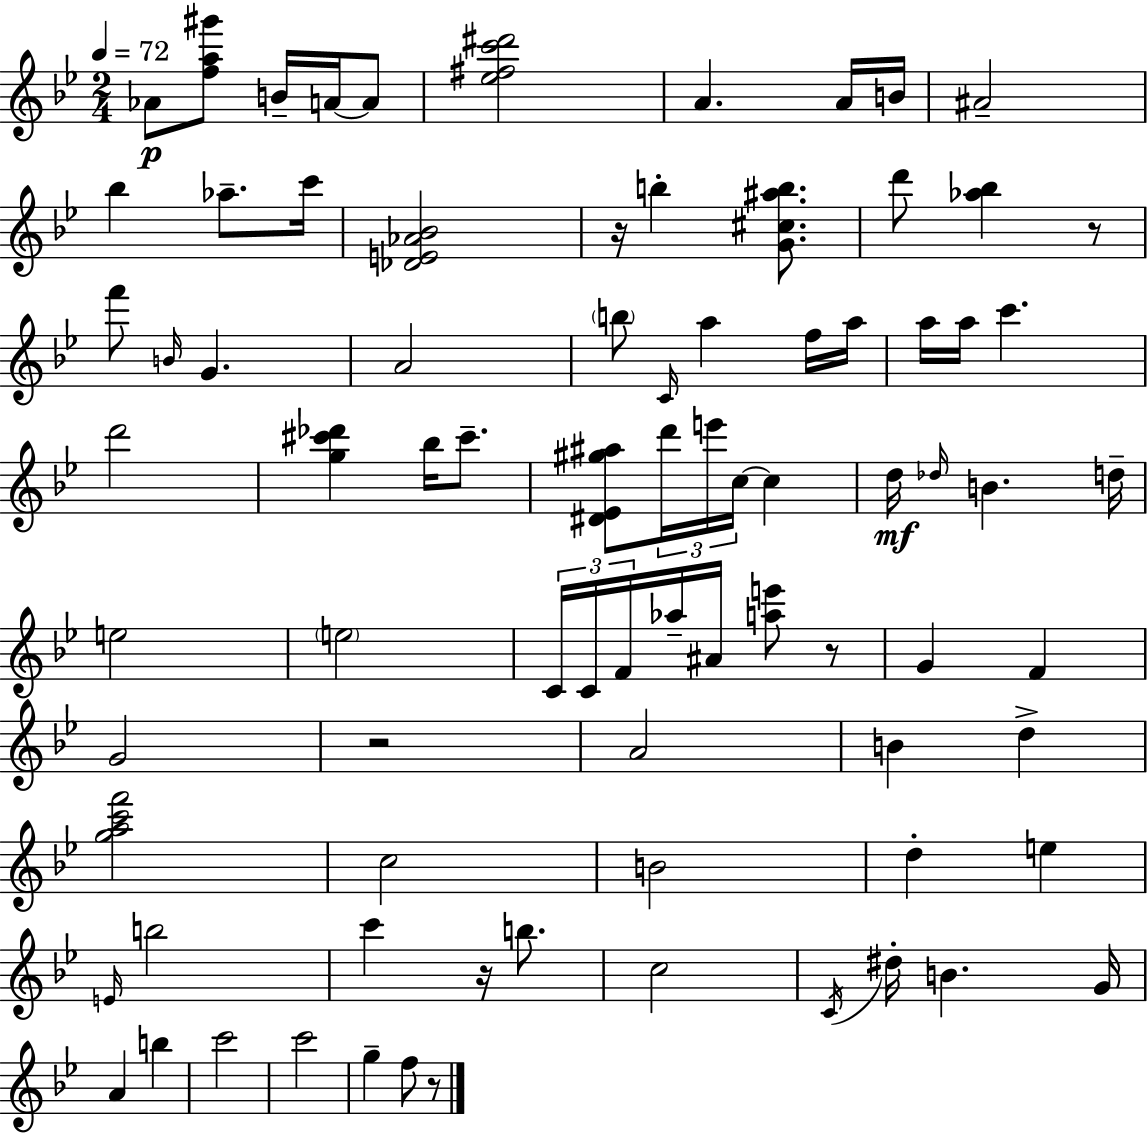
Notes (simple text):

Ab4/e [F5,A5,G#6]/e B4/s A4/s A4/e [Eb5,F#5,C6,D#6]/h A4/q. A4/s B4/s A#4/h Bb5/q Ab5/e. C6/s [Db4,E4,Ab4,Bb4]/h R/s B5/q [G4,C#5,A#5,B5]/e. D6/e [Ab5,Bb5]/q R/e F6/e {B4/s} G4/q. A4/h B5/e {C4/s} A5/q F5/s A5/s A5/s A5/s C6/q. D6/h [G5,C#6,Db6]/q Bb5/s C#6/e. [D#4,Eb4,G#5,A#5]/e 3(D6/s E6/s C5/s) C5/q D5/s {Db5/s} B4/q. D5/s E5/h E5/h 3(C4/s C4/s F4/s) Ab5/s A#4/s [A5,E6]/e R/e G4/q F4/q G4/h R/h A4/h B4/q D5/q [G5,A5,C6,F6]/h C5/h B4/h D5/q E5/q {E4/s} B5/h C6/q R/s B5/e. C5/h {C4/s} D#5/s B4/q. G4/s A4/q B5/q C6/h C6/h G5/q F5/e R/e